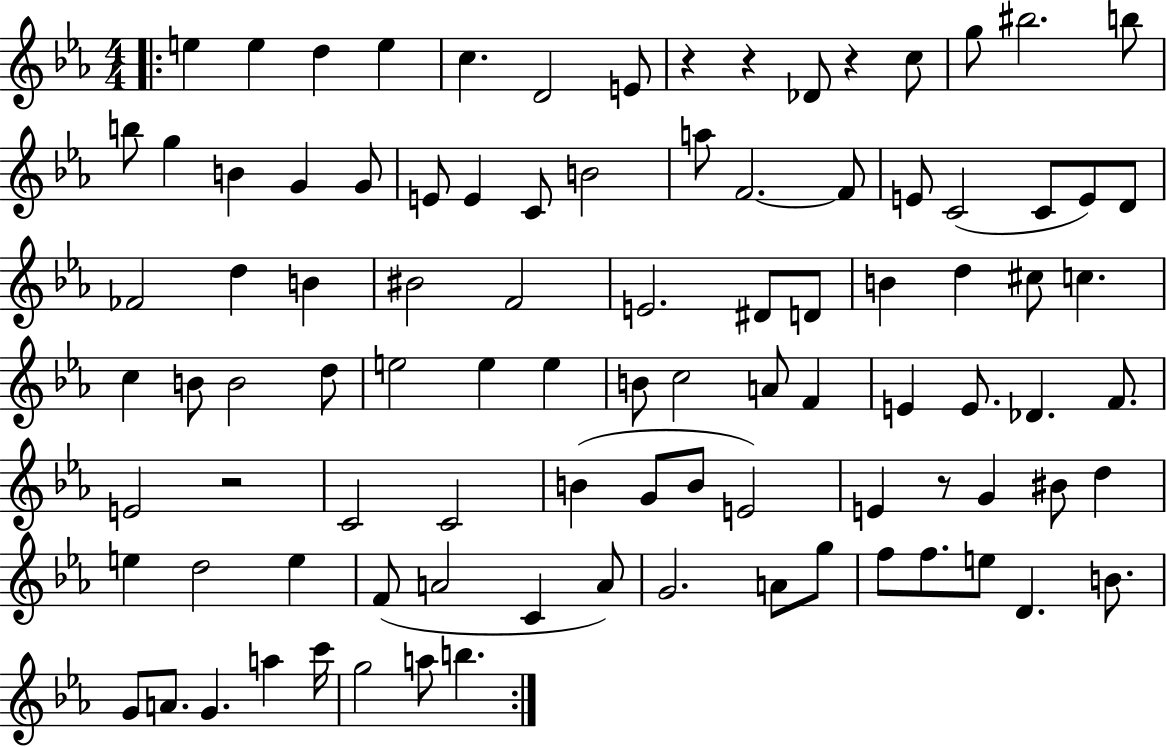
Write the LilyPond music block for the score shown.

{
  \clef treble
  \numericTimeSignature
  \time 4/4
  \key ees \major
  \repeat volta 2 { \bar ".|:" e''4 e''4 d''4 e''4 | c''4. d'2 e'8 | r4 r4 des'8 r4 c''8 | g''8 bis''2. b''8 | \break b''8 g''4 b'4 g'4 g'8 | e'8 e'4 c'8 b'2 | a''8 f'2.~ f'8 | e'8 c'2( c'8 e'8) d'8 | \break fes'2 d''4 b'4 | bis'2 f'2 | e'2. dis'8 d'8 | b'4 d''4 cis''8 c''4. | \break c''4 b'8 b'2 d''8 | e''2 e''4 e''4 | b'8 c''2 a'8 f'4 | e'4 e'8. des'4. f'8. | \break e'2 r2 | c'2 c'2 | b'4( g'8 b'8 e'2) | e'4 r8 g'4 bis'8 d''4 | \break e''4 d''2 e''4 | f'8( a'2 c'4 a'8) | g'2. a'8 g''8 | f''8 f''8. e''8 d'4. b'8. | \break g'8 a'8. g'4. a''4 c'''16 | g''2 a''8 b''4. | }
}